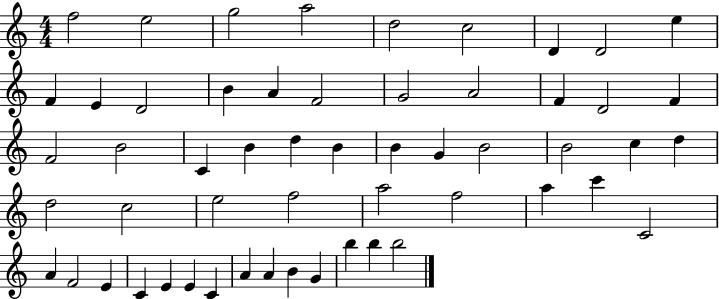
{
  \clef treble
  \numericTimeSignature
  \time 4/4
  \key c \major
  f''2 e''2 | g''2 a''2 | d''2 c''2 | d'4 d'2 e''4 | \break f'4 e'4 d'2 | b'4 a'4 f'2 | g'2 a'2 | f'4 d'2 f'4 | \break f'2 b'2 | c'4 b'4 d''4 b'4 | b'4 g'4 b'2 | b'2 c''4 d''4 | \break d''2 c''2 | e''2 f''2 | a''2 f''2 | a''4 c'''4 c'2 | \break a'4 f'2 e'4 | c'4 e'4 e'4 c'4 | a'4 a'4 b'4 g'4 | b''4 b''4 b''2 | \break \bar "|."
}